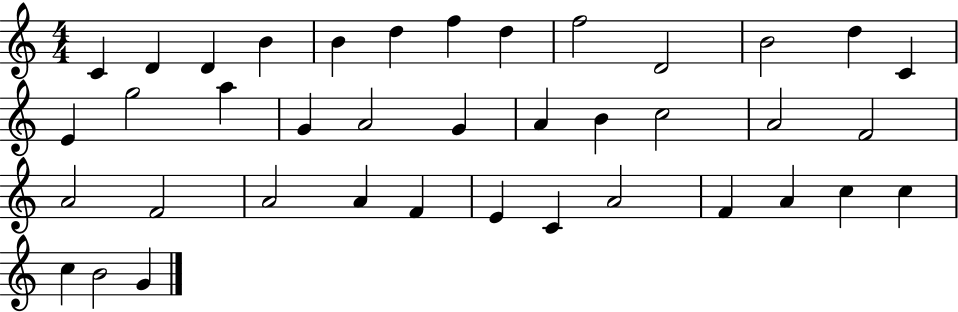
{
  \clef treble
  \numericTimeSignature
  \time 4/4
  \key c \major
  c'4 d'4 d'4 b'4 | b'4 d''4 f''4 d''4 | f''2 d'2 | b'2 d''4 c'4 | \break e'4 g''2 a''4 | g'4 a'2 g'4 | a'4 b'4 c''2 | a'2 f'2 | \break a'2 f'2 | a'2 a'4 f'4 | e'4 c'4 a'2 | f'4 a'4 c''4 c''4 | \break c''4 b'2 g'4 | \bar "|."
}